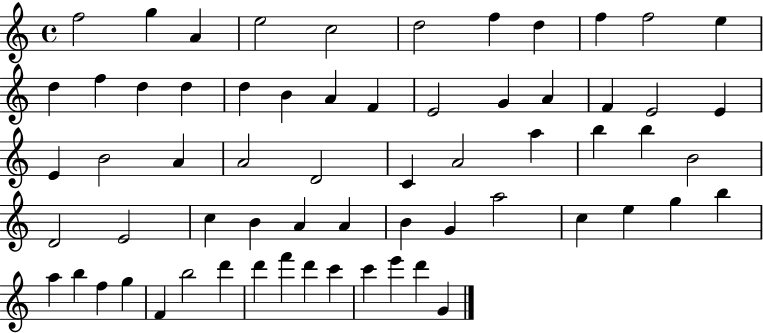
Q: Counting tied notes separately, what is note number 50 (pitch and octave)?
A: A5